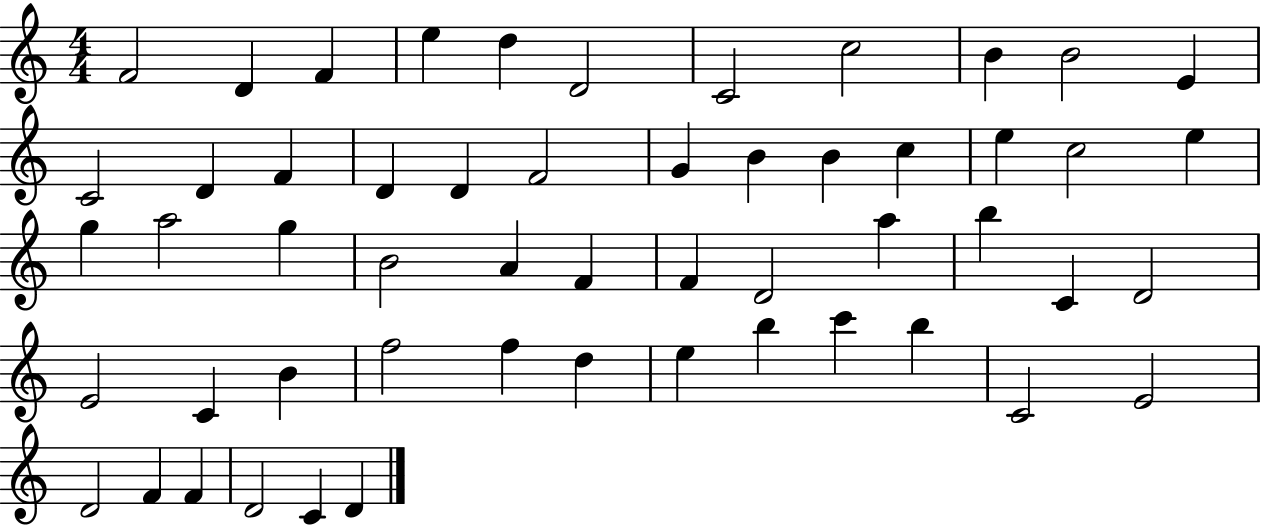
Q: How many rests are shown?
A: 0